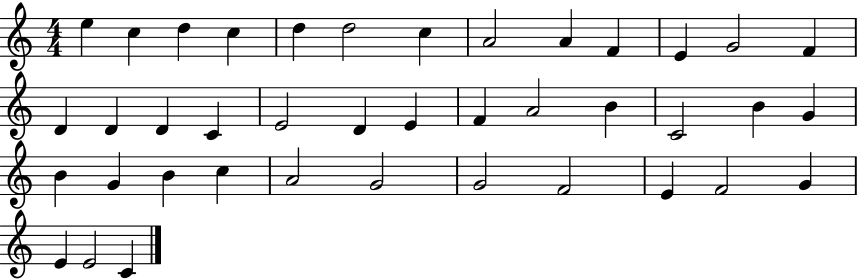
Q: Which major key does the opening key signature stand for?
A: C major